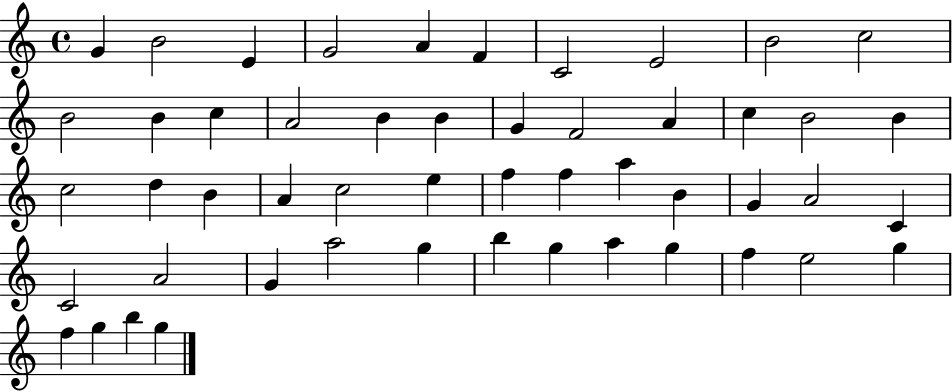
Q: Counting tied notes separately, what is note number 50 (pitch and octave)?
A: B5